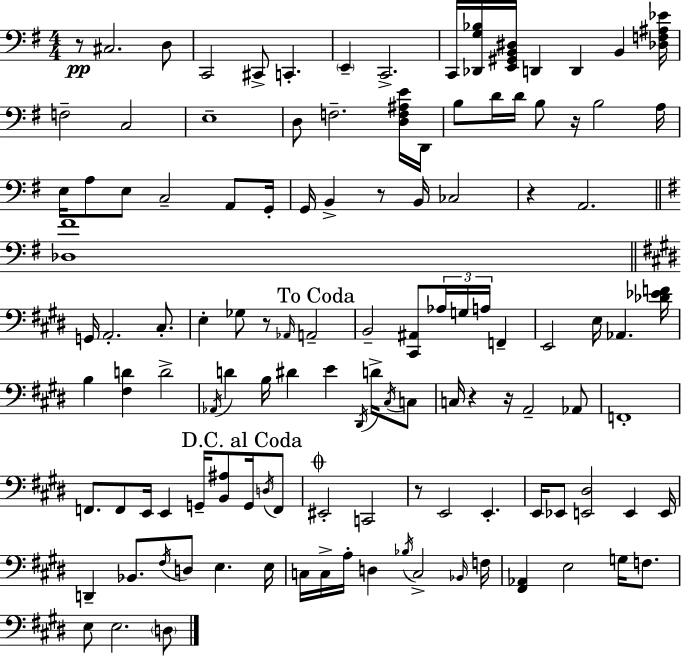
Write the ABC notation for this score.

X:1
T:
M:4/4
L:1/8
K:Em clef=bass
!pp!z ^C,6 D, | C,,4 !accent!^C,, .=C,,3 | !tenuto!E,,2 !accent!C,,6 | C,,/2 [_D,,G,_B,]/2 [E,,^G,,=B,,^D,]/2 =D,,2 =D,,2 =B,,2 [_D,=F,^A,_E]/2 |
!tenuto!=F,4 C,4 | !tenuto!E,8 | D, !tenuto!=F,6 [D,=F,^A,E]/2 D,,/2 | B, D/2 D/2 B, z/2 B,4 A,/2 |
E,/2 A, E, !tenuto!C,4 A,, .G,,/2 | G,,/2 !accent!B,,2 z B,,/2 _C,4 | z2 A,,6 ||
K:G clef=bass
[_D,F]8 ||
K:E clef=bass
=G,,/2 .A,,6 .C,3/2 | .E,2 _G, z {_A,,/2} !tenuto!=A,,4 "^To Coda"| !tenuto!B,,4 [C,,^A,,] (3_A,/2 =G,/2 =A,/2 !tenuto!=F,,2 | E,,4 E,/2 _A,,3 [_D_E=F]/2 |
B,2 [F,=D]2 !accent!=D4 | {/_A,,/2} =D2 B,/2 ^D2 E2 {/^D,,/2} !accent!=D/2 {/C,/2} =C, | =C,/2 z2 z/2 !tenuto!A,,4 _A,, | .=F,,8 |
=F,,3/2 =F,, E,,/2 E,,2 !tenuto!=G,,/2 [B,,^A,] =G,,/2 {/=D,/2} =F,, "^D.C. al Coda"| !coda!.^E,,4 =C,,4 | z E,,4 .E,,3 | E,,/2 _E,, [=E,,D,]4 =E,,2 =E,,/2 |
!tenuto!=D,,2 _B,,3/2 {/F,/2} =D, E,3 E,/2 | =C,/2 !accent!=C,/2 .A,/2 =D,2 {/_B,/2} !accent!=C,4 {_B,,/2} =F,/2 | [F,,_A,,]2 E,4 =G,/2 =F,3/2 | E, E,6 =D, |]